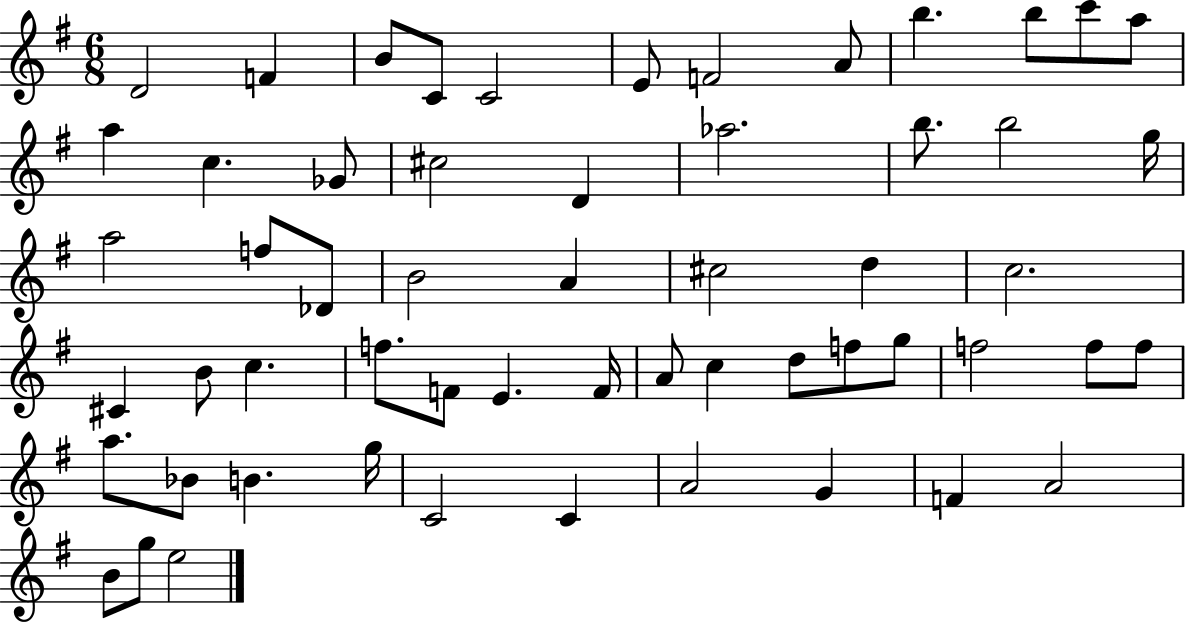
D4/h F4/q B4/e C4/e C4/h E4/e F4/h A4/e B5/q. B5/e C6/e A5/e A5/q C5/q. Gb4/e C#5/h D4/q Ab5/h. B5/e. B5/h G5/s A5/h F5/e Db4/e B4/h A4/q C#5/h D5/q C5/h. C#4/q B4/e C5/q. F5/e. F4/e E4/q. F4/s A4/e C5/q D5/e F5/e G5/e F5/h F5/e F5/e A5/e. Bb4/e B4/q. G5/s C4/h C4/q A4/h G4/q F4/q A4/h B4/e G5/e E5/h